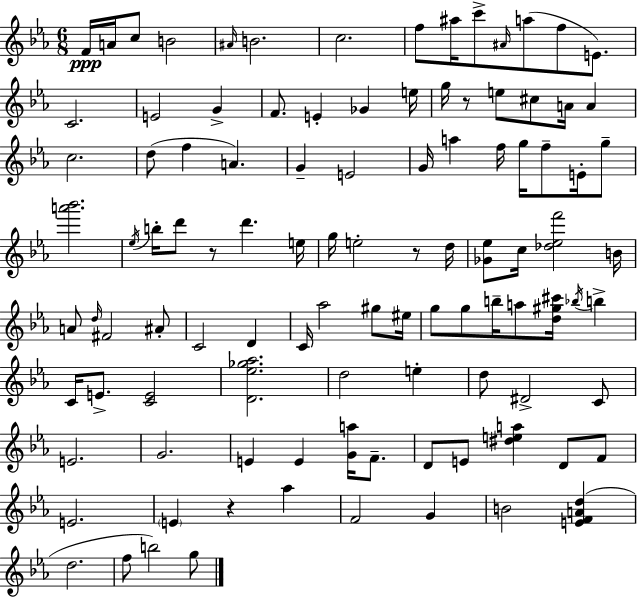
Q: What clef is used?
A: treble